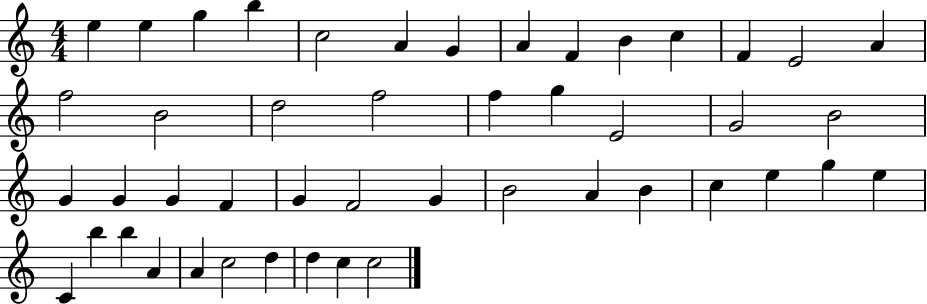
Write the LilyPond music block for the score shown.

{
  \clef treble
  \numericTimeSignature
  \time 4/4
  \key c \major
  e''4 e''4 g''4 b''4 | c''2 a'4 g'4 | a'4 f'4 b'4 c''4 | f'4 e'2 a'4 | \break f''2 b'2 | d''2 f''2 | f''4 g''4 e'2 | g'2 b'2 | \break g'4 g'4 g'4 f'4 | g'4 f'2 g'4 | b'2 a'4 b'4 | c''4 e''4 g''4 e''4 | \break c'4 b''4 b''4 a'4 | a'4 c''2 d''4 | d''4 c''4 c''2 | \bar "|."
}